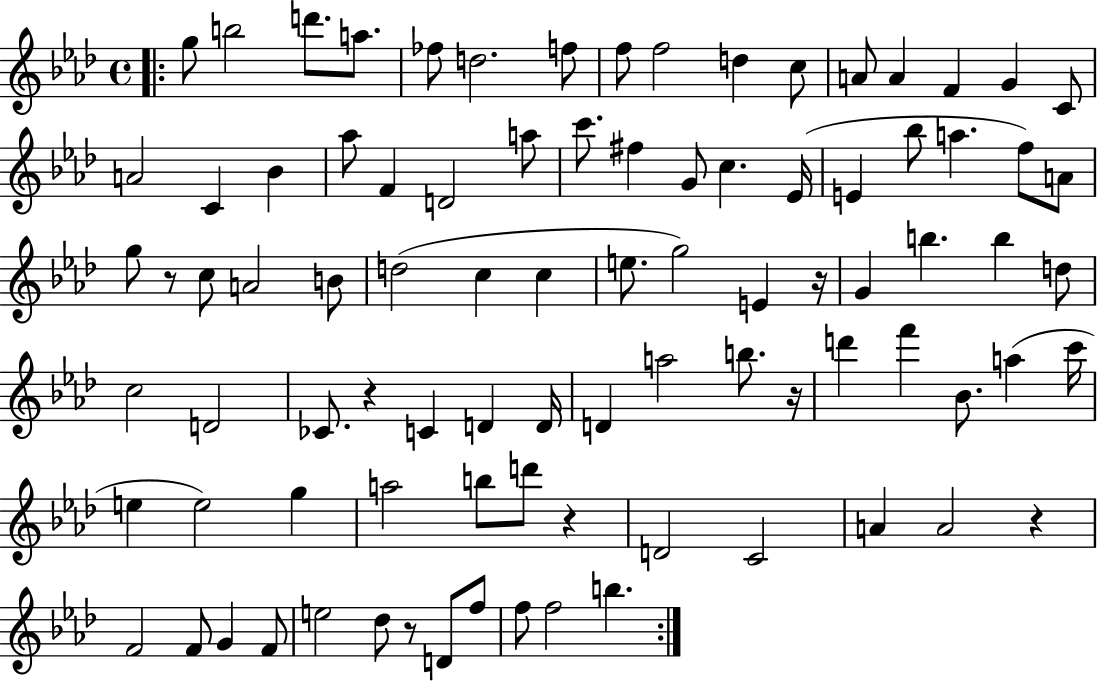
G5/e B5/h D6/e. A5/e. Fb5/e D5/h. F5/e F5/e F5/h D5/q C5/e A4/e A4/q F4/q G4/q C4/e A4/h C4/q Bb4/q Ab5/e F4/q D4/h A5/e C6/e. F#5/q G4/e C5/q. Eb4/s E4/q Bb5/e A5/q. F5/e A4/e G5/e R/e C5/e A4/h B4/e D5/h C5/q C5/q E5/e. G5/h E4/q R/s G4/q B5/q. B5/q D5/e C5/h D4/h Cb4/e. R/q C4/q D4/q D4/s D4/q A5/h B5/e. R/s D6/q F6/q Bb4/e. A5/q C6/s E5/q E5/h G5/q A5/h B5/e D6/e R/q D4/h C4/h A4/q A4/h R/q F4/h F4/e G4/q F4/e E5/h Db5/e R/e D4/e F5/e F5/e F5/h B5/q.